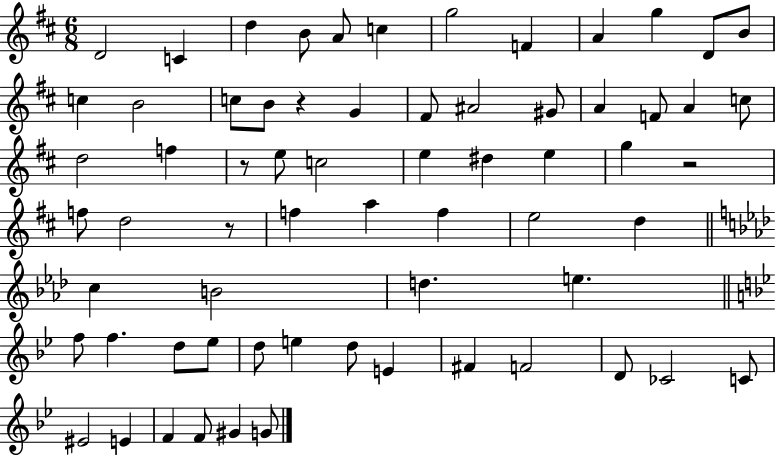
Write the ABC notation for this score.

X:1
T:
M:6/8
L:1/8
K:D
D4 =C2 | d2 B A =c2 | g4 =F2 | A2 g2 D B |
=c2 B4 | =c B z2 G2 | F ^A4 ^G | A2 =F A2 =c |
d4 =f2 | z e =c4 | e2 ^d2 e2 | g2 z4 |
=f d4 z | =f2 a2 =f2 | e4 d2 ||
K:Fm
c2 =B4 | =d3 =e3 ||
K:Bb
f f3 d e | d =e2 d =E2 | ^F2 =F4 | D _C4 =C |
^E4 =E2 | F2 F ^G2 =G |]